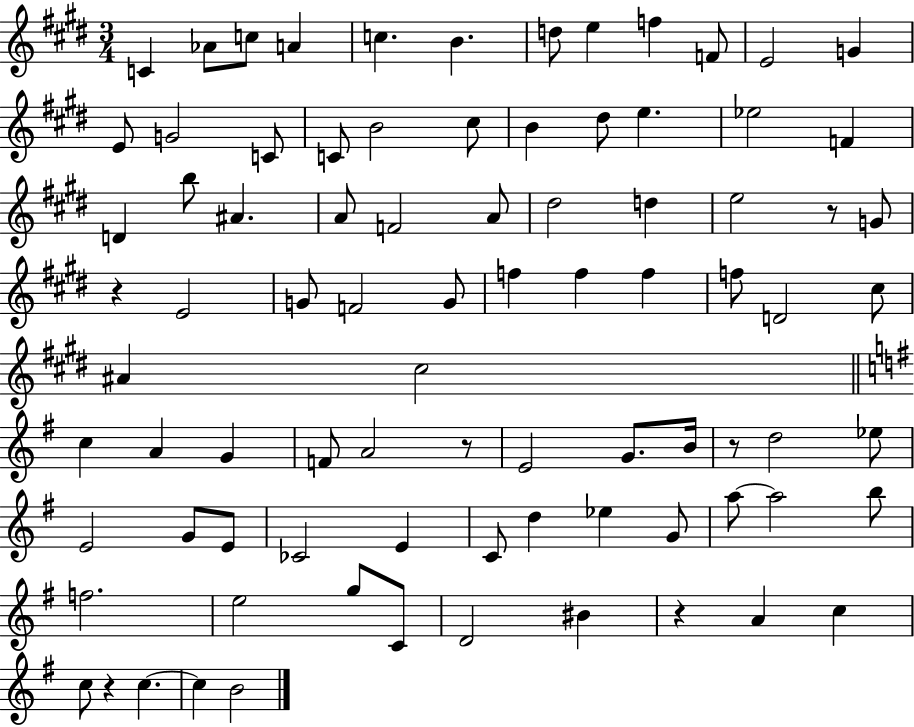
{
  \clef treble
  \numericTimeSignature
  \time 3/4
  \key e \major
  c'4 aes'8 c''8 a'4 | c''4. b'4. | d''8 e''4 f''4 f'8 | e'2 g'4 | \break e'8 g'2 c'8 | c'8 b'2 cis''8 | b'4 dis''8 e''4. | ees''2 f'4 | \break d'4 b''8 ais'4. | a'8 f'2 a'8 | dis''2 d''4 | e''2 r8 g'8 | \break r4 e'2 | g'8 f'2 g'8 | f''4 f''4 f''4 | f''8 d'2 cis''8 | \break ais'4 cis''2 | \bar "||" \break \key e \minor c''4 a'4 g'4 | f'8 a'2 r8 | e'2 g'8. b'16 | r8 d''2 ees''8 | \break e'2 g'8 e'8 | ces'2 e'4 | c'8 d''4 ees''4 g'8 | a''8~ a''2 b''8 | \break f''2. | e''2 g''8 c'8 | d'2 bis'4 | r4 a'4 c''4 | \break c''8 r4 c''4.~ | c''4 b'2 | \bar "|."
}